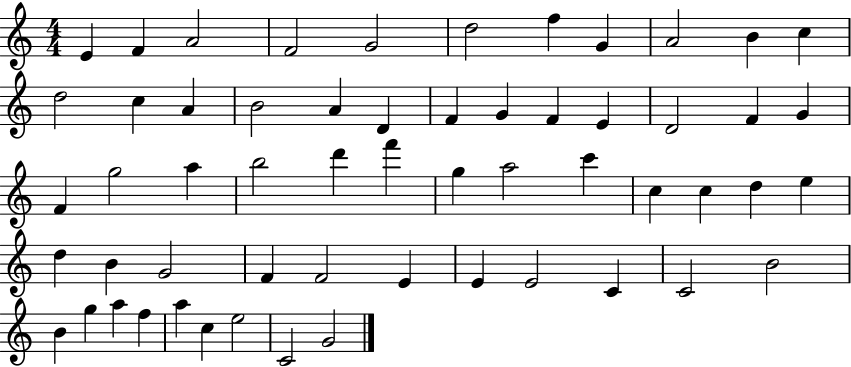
E4/q F4/q A4/h F4/h G4/h D5/h F5/q G4/q A4/h B4/q C5/q D5/h C5/q A4/q B4/h A4/q D4/q F4/q G4/q F4/q E4/q D4/h F4/q G4/q F4/q G5/h A5/q B5/h D6/q F6/q G5/q A5/h C6/q C5/q C5/q D5/q E5/q D5/q B4/q G4/h F4/q F4/h E4/q E4/q E4/h C4/q C4/h B4/h B4/q G5/q A5/q F5/q A5/q C5/q E5/h C4/h G4/h